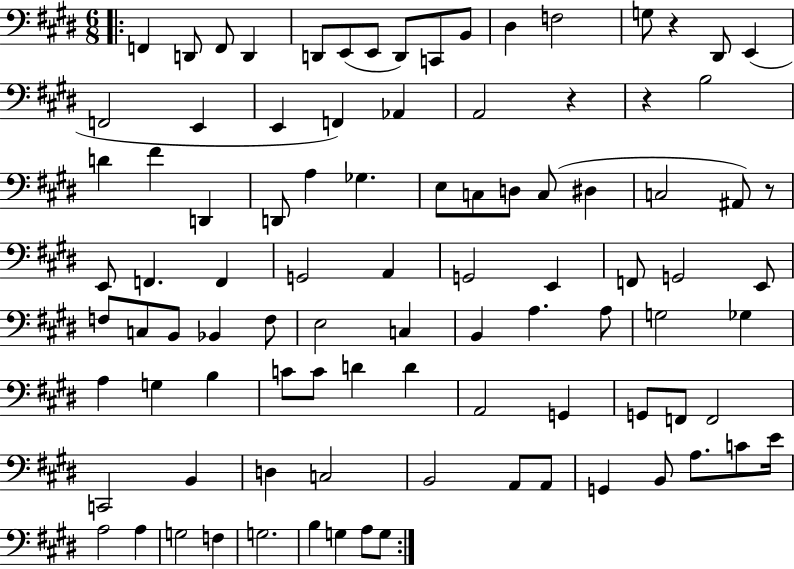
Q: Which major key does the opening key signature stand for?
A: E major